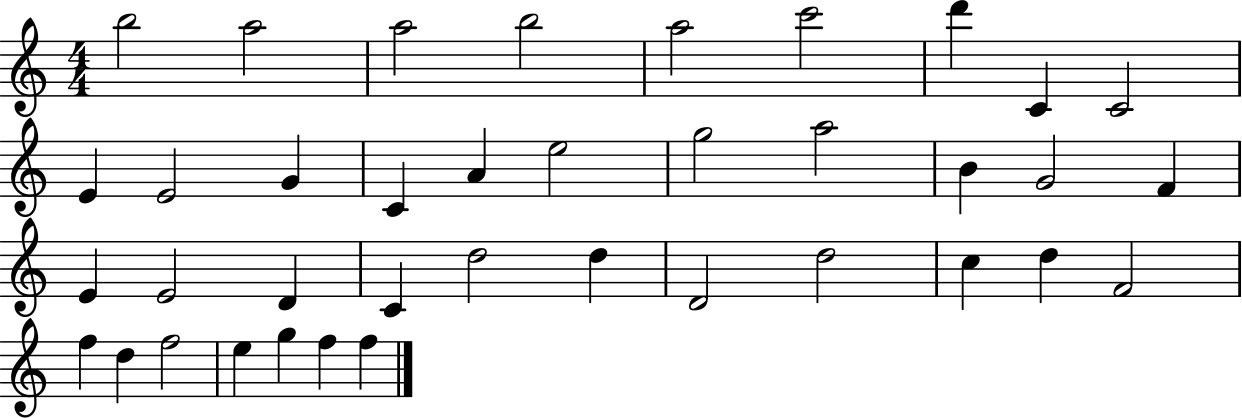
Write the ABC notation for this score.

X:1
T:
M:4/4
L:1/8
K:C
b4 a4 | a4 b4 | a4 c'4 | d'2 C2 C4 |
E2 E4 G2 | C2 A2 e4 | g4 a4 | B2 G4 F2 |
E2 E4 D2 | C2 d4 d2 | D4 d4 | c2 d2 F4 |
f2 d2 f4 | e2 g2 f2 f2 |]